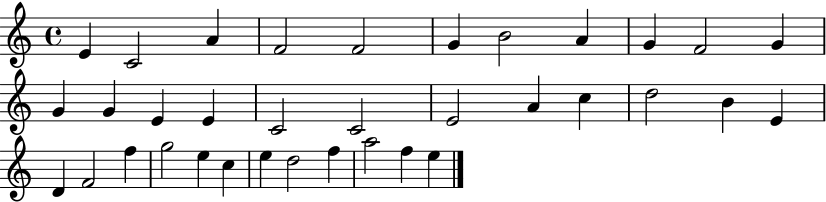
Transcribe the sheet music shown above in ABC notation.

X:1
T:
M:C
L:1/8
K:C
E2 C4 A2 | F4 F4 | G2 B4 A2 | G2 F4 G2 |
G2 G2 E2 E2 | C4 C4 | E4 A2 c2 | d4 B2 E2 |
D2 F4 f2 | g4 e2 c2 | e2 d4 f2 | a4 f2 e2 |]